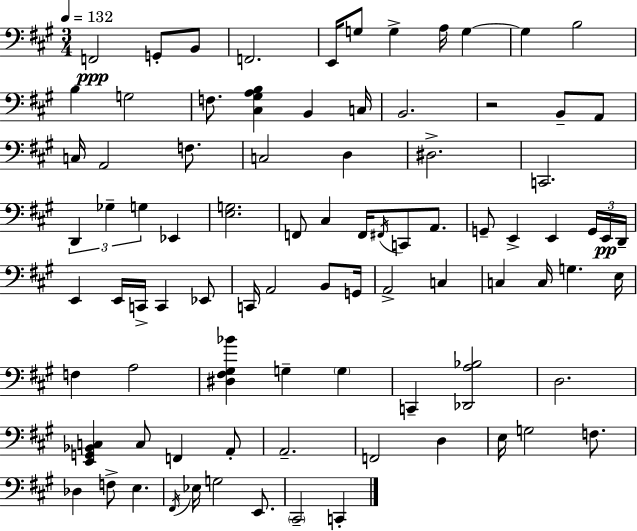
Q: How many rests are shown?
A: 1